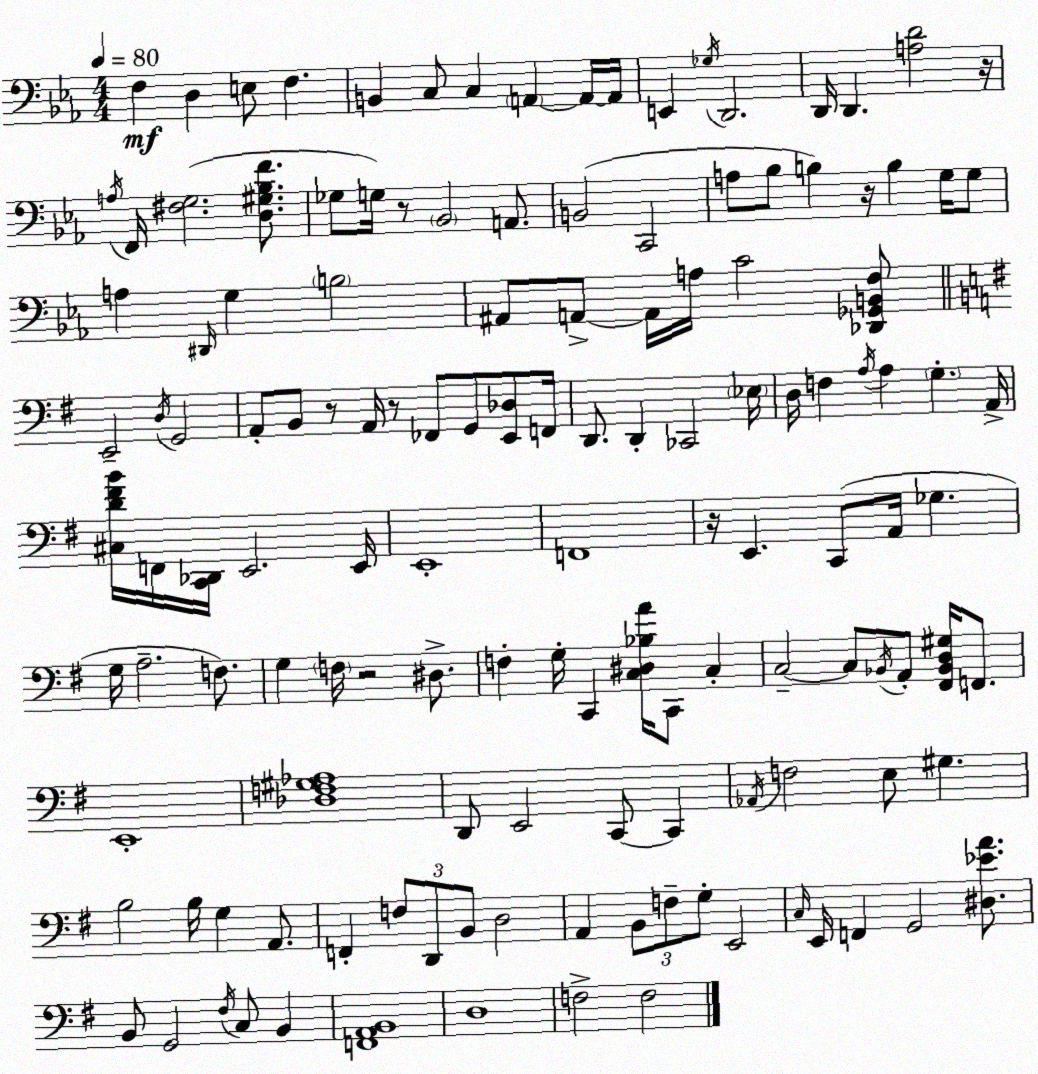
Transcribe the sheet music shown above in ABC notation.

X:1
T:
M:4/4
L:1/8
Q:1/4=80
K:Cm clef=bass
!mf!F,2 D,2 =E, F,3 | =B,,2 C, C,2 =A,,2- =A,,/2- =A,,/2 | =E,,2 {/_G,/2} D,,6 | D,,/2 D,,3 [=A,D]4 z/2 |
{/=A,/2} F,,/2 ([^F,G,]6 [D,^G,B,=F]3/2 | _G, =G,/2) z B,,4 =A,,3/2 | (=B,,4 C,,4 | =A, B, =B,2) z/2 =B,2 G,/2 G, |
=A,2 {^D,,/2} G,2 =B,4 | ^A,, !accent!=A,,- =A,,/2 =A,/2 C4 [_D,,_G,,=B,,F,] ||
K:G clef=bass
!tenuto!E,,4 {/D,/2} G,,4 | .A,, B,, z A,,/2 z _F,, G,, [E,,_D,] =F,,/2 | D,,3/2 .D,,2 _C,,4 _E,/2 | D,/2 =F,2 {/A,/2} A,2 .G,3 !accent!A,,/2 |
[^C,DFB]/2 =F,,/2 [=C,,_D,,]/2 E,,6 E,,/2 | .E,,8 | =F,,8 | z/2 E,,3 (C,, A,,/2 _G,3 |
G,/2 !tenuto!A,6 =F,3/2) | G,2 =F,/2 z4 !accent!^D,3/2 | .=F,2 .G,/2 C,,2 [C,^D,_B,A]/2 C,, .C,2 | !tenuto!C,4- C, {/_B,,/2} .A,, [F,,_B,,D,^G,]/2 =F,,3/2 |
.E,,8 | [_D,=F,^G,_A,]8 | D,, E,,4 C,,- C,,2 | {/_A,,/2} =F,4 E, ^G,3 |
B,4 B,/2 G,2 A,,3/2 | .=F,,2 (3=F, D,, B,, D,4 | A,,2 (3B,, !tenuto!=F, .G, E,,4 | {C,/2} E,,/2 =F,,2 G,,4 [^D,_EA]3/2 |
B,, G,,4 {/F,/2} C, B,,2 | [=F,,A,,B,,]8 | D,8 | !accent!=F,4 =F,4 |]